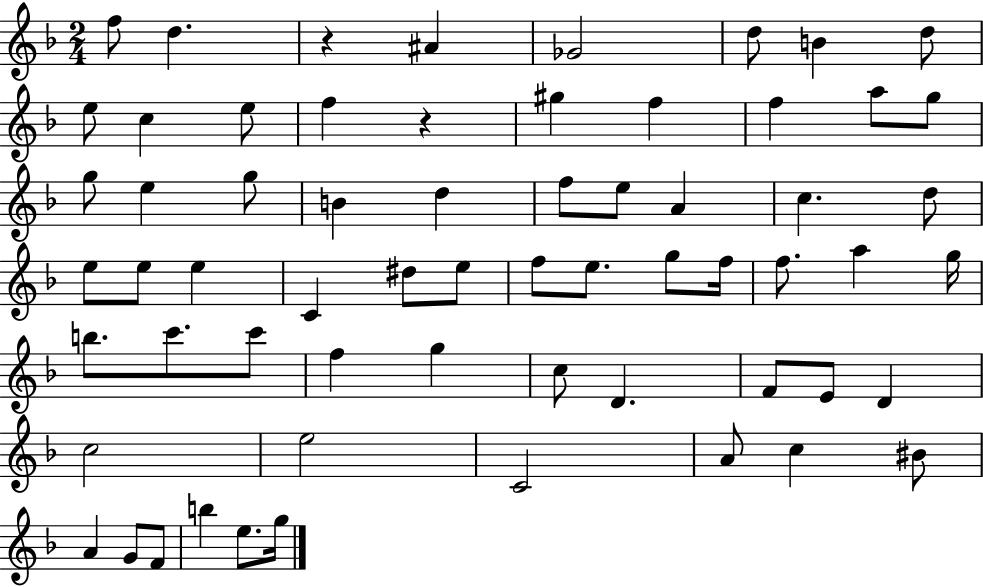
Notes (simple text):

F5/e D5/q. R/q A#4/q Gb4/h D5/e B4/q D5/e E5/e C5/q E5/e F5/q R/q G#5/q F5/q F5/q A5/e G5/e G5/e E5/q G5/e B4/q D5/q F5/e E5/e A4/q C5/q. D5/e E5/e E5/e E5/q C4/q D#5/e E5/e F5/e E5/e. G5/e F5/s F5/e. A5/q G5/s B5/e. C6/e. C6/e F5/q G5/q C5/e D4/q. F4/e E4/e D4/q C5/h E5/h C4/h A4/e C5/q B#4/e A4/q G4/e F4/e B5/q E5/e. G5/s